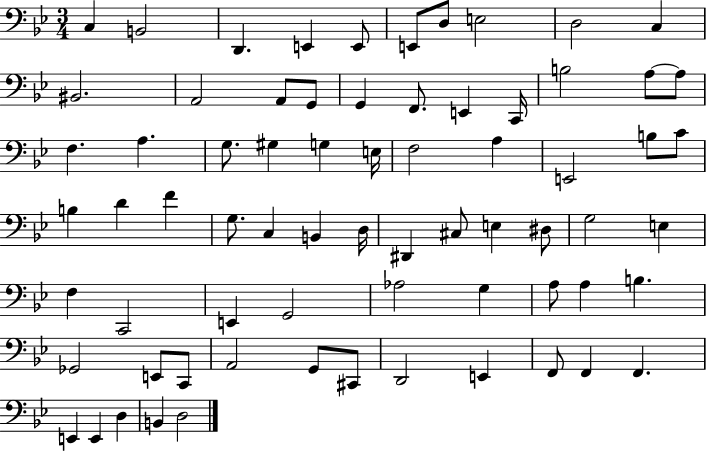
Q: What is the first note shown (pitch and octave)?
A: C3